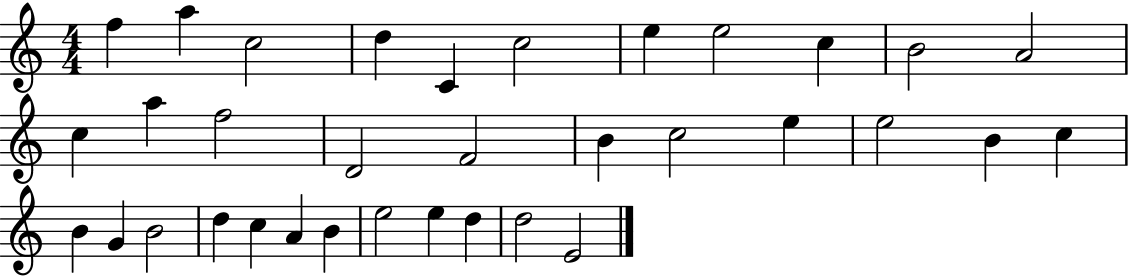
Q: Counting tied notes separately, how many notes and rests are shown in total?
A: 34